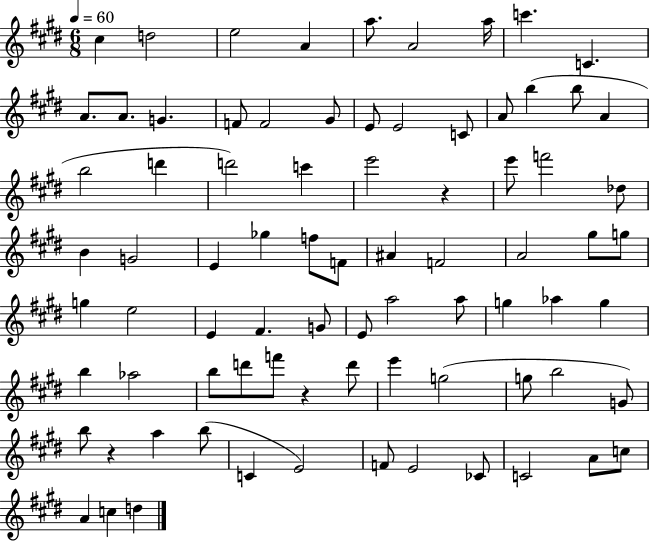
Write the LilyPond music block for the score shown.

{
  \clef treble
  \numericTimeSignature
  \time 6/8
  \key e \major
  \tempo 4 = 60
  cis''4 d''2 | e''2 a'4 | a''8. a'2 a''16 | c'''4. c'4. | \break a'8. a'8. g'4. | f'8 f'2 gis'8 | e'8 e'2 c'8 | a'8 b''4( b''8 a'4 | \break b''2 d'''4 | d'''2) c'''4 | e'''2 r4 | e'''8 f'''2 des''8 | \break b'4 g'2 | e'4 ges''4 f''8 f'8 | ais'4 f'2 | a'2 gis''8 g''8 | \break g''4 e''2 | e'4 fis'4. g'8 | e'8 a''2 a''8 | g''4 aes''4 g''4 | \break b''4 aes''2 | b''8 d'''8 f'''8 r4 d'''8 | e'''4 g''2( | g''8 b''2 g'8) | \break b''8 r4 a''4 b''8( | c'4 e'2) | f'8 e'2 ces'8 | c'2 a'8 c''8 | \break a'4 c''4 d''4 | \bar "|."
}